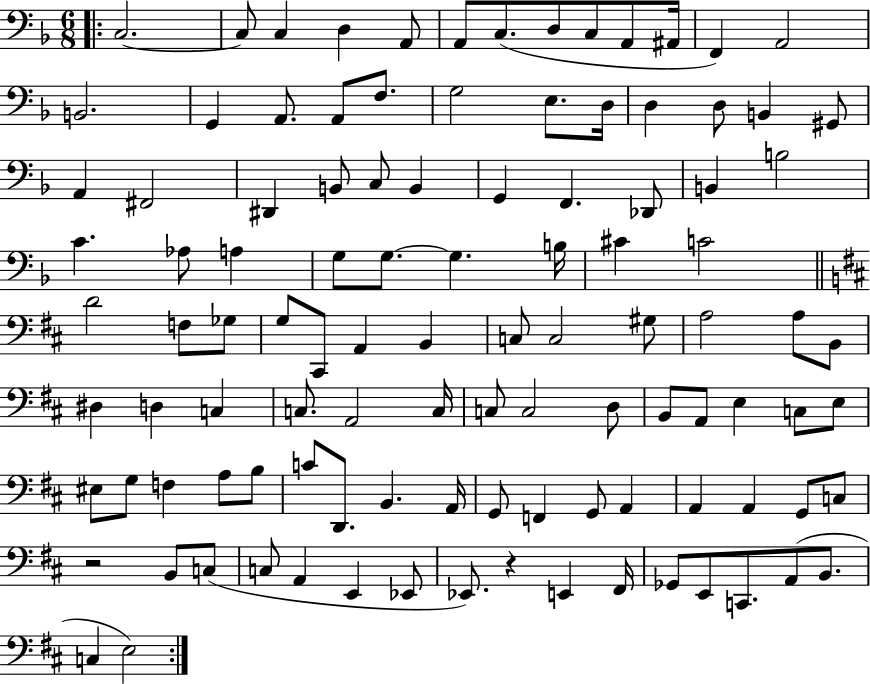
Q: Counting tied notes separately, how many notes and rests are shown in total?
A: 107